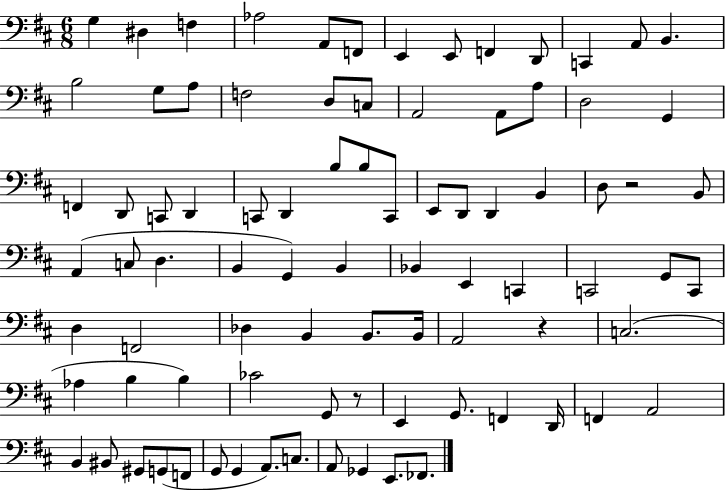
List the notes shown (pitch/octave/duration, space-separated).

G3/q D#3/q F3/q Ab3/h A2/e F2/e E2/q E2/e F2/q D2/e C2/q A2/e B2/q. B3/h G3/e A3/e F3/h D3/e C3/e A2/h A2/e A3/e D3/h G2/q F2/q D2/e C2/e D2/q C2/e D2/q B3/e B3/e C2/e E2/e D2/e D2/q B2/q D3/e R/h B2/e A2/q C3/e D3/q. B2/q G2/q B2/q Bb2/q E2/q C2/q C2/h G2/e C2/e D3/q F2/h Db3/q B2/q B2/e. B2/s A2/h R/q C3/h. Ab3/q B3/q B3/q Cb4/h G2/e R/e E2/q G2/e. F2/q D2/s F2/q A2/h B2/q B#2/e G#2/e G2/e F2/e G2/e G2/q A2/e. C3/e. A2/e Gb2/q E2/e. Fb2/e.